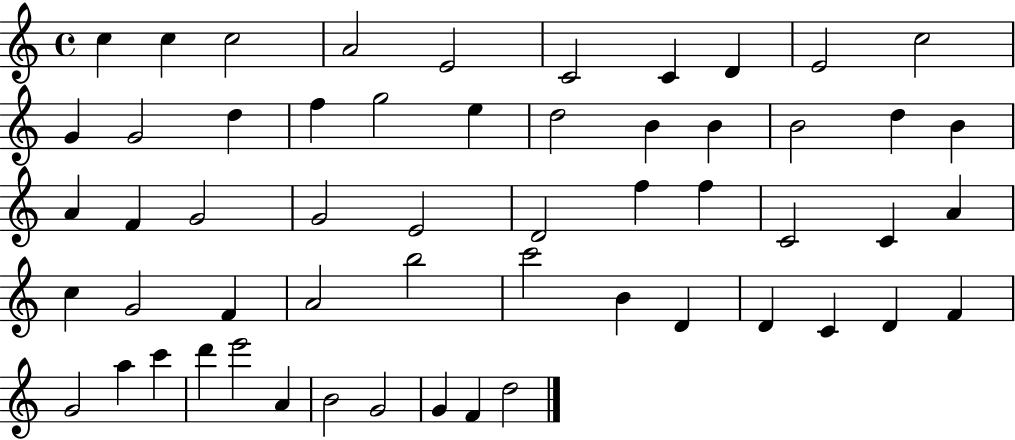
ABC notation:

X:1
T:
M:C
L:1/8
K:C
c2 c2 c4 | A4 E4 | C4 C2 D2 | E4 c4 |
G2 G4 d2 | f2 g4 e2 | d4 B2 B2 | B4 d2 B2 |
A2 F2 G4 | G4 E4 | D4 f2 f2 | C4 C2 A2 |
c2 G4 F2 | A4 b4 | c'4 B2 D2 | D2 C2 D2 F2 |
G4 a2 c'2 | d'2 e'4 A2 | B4 G4 | G2 F2 d4 |]